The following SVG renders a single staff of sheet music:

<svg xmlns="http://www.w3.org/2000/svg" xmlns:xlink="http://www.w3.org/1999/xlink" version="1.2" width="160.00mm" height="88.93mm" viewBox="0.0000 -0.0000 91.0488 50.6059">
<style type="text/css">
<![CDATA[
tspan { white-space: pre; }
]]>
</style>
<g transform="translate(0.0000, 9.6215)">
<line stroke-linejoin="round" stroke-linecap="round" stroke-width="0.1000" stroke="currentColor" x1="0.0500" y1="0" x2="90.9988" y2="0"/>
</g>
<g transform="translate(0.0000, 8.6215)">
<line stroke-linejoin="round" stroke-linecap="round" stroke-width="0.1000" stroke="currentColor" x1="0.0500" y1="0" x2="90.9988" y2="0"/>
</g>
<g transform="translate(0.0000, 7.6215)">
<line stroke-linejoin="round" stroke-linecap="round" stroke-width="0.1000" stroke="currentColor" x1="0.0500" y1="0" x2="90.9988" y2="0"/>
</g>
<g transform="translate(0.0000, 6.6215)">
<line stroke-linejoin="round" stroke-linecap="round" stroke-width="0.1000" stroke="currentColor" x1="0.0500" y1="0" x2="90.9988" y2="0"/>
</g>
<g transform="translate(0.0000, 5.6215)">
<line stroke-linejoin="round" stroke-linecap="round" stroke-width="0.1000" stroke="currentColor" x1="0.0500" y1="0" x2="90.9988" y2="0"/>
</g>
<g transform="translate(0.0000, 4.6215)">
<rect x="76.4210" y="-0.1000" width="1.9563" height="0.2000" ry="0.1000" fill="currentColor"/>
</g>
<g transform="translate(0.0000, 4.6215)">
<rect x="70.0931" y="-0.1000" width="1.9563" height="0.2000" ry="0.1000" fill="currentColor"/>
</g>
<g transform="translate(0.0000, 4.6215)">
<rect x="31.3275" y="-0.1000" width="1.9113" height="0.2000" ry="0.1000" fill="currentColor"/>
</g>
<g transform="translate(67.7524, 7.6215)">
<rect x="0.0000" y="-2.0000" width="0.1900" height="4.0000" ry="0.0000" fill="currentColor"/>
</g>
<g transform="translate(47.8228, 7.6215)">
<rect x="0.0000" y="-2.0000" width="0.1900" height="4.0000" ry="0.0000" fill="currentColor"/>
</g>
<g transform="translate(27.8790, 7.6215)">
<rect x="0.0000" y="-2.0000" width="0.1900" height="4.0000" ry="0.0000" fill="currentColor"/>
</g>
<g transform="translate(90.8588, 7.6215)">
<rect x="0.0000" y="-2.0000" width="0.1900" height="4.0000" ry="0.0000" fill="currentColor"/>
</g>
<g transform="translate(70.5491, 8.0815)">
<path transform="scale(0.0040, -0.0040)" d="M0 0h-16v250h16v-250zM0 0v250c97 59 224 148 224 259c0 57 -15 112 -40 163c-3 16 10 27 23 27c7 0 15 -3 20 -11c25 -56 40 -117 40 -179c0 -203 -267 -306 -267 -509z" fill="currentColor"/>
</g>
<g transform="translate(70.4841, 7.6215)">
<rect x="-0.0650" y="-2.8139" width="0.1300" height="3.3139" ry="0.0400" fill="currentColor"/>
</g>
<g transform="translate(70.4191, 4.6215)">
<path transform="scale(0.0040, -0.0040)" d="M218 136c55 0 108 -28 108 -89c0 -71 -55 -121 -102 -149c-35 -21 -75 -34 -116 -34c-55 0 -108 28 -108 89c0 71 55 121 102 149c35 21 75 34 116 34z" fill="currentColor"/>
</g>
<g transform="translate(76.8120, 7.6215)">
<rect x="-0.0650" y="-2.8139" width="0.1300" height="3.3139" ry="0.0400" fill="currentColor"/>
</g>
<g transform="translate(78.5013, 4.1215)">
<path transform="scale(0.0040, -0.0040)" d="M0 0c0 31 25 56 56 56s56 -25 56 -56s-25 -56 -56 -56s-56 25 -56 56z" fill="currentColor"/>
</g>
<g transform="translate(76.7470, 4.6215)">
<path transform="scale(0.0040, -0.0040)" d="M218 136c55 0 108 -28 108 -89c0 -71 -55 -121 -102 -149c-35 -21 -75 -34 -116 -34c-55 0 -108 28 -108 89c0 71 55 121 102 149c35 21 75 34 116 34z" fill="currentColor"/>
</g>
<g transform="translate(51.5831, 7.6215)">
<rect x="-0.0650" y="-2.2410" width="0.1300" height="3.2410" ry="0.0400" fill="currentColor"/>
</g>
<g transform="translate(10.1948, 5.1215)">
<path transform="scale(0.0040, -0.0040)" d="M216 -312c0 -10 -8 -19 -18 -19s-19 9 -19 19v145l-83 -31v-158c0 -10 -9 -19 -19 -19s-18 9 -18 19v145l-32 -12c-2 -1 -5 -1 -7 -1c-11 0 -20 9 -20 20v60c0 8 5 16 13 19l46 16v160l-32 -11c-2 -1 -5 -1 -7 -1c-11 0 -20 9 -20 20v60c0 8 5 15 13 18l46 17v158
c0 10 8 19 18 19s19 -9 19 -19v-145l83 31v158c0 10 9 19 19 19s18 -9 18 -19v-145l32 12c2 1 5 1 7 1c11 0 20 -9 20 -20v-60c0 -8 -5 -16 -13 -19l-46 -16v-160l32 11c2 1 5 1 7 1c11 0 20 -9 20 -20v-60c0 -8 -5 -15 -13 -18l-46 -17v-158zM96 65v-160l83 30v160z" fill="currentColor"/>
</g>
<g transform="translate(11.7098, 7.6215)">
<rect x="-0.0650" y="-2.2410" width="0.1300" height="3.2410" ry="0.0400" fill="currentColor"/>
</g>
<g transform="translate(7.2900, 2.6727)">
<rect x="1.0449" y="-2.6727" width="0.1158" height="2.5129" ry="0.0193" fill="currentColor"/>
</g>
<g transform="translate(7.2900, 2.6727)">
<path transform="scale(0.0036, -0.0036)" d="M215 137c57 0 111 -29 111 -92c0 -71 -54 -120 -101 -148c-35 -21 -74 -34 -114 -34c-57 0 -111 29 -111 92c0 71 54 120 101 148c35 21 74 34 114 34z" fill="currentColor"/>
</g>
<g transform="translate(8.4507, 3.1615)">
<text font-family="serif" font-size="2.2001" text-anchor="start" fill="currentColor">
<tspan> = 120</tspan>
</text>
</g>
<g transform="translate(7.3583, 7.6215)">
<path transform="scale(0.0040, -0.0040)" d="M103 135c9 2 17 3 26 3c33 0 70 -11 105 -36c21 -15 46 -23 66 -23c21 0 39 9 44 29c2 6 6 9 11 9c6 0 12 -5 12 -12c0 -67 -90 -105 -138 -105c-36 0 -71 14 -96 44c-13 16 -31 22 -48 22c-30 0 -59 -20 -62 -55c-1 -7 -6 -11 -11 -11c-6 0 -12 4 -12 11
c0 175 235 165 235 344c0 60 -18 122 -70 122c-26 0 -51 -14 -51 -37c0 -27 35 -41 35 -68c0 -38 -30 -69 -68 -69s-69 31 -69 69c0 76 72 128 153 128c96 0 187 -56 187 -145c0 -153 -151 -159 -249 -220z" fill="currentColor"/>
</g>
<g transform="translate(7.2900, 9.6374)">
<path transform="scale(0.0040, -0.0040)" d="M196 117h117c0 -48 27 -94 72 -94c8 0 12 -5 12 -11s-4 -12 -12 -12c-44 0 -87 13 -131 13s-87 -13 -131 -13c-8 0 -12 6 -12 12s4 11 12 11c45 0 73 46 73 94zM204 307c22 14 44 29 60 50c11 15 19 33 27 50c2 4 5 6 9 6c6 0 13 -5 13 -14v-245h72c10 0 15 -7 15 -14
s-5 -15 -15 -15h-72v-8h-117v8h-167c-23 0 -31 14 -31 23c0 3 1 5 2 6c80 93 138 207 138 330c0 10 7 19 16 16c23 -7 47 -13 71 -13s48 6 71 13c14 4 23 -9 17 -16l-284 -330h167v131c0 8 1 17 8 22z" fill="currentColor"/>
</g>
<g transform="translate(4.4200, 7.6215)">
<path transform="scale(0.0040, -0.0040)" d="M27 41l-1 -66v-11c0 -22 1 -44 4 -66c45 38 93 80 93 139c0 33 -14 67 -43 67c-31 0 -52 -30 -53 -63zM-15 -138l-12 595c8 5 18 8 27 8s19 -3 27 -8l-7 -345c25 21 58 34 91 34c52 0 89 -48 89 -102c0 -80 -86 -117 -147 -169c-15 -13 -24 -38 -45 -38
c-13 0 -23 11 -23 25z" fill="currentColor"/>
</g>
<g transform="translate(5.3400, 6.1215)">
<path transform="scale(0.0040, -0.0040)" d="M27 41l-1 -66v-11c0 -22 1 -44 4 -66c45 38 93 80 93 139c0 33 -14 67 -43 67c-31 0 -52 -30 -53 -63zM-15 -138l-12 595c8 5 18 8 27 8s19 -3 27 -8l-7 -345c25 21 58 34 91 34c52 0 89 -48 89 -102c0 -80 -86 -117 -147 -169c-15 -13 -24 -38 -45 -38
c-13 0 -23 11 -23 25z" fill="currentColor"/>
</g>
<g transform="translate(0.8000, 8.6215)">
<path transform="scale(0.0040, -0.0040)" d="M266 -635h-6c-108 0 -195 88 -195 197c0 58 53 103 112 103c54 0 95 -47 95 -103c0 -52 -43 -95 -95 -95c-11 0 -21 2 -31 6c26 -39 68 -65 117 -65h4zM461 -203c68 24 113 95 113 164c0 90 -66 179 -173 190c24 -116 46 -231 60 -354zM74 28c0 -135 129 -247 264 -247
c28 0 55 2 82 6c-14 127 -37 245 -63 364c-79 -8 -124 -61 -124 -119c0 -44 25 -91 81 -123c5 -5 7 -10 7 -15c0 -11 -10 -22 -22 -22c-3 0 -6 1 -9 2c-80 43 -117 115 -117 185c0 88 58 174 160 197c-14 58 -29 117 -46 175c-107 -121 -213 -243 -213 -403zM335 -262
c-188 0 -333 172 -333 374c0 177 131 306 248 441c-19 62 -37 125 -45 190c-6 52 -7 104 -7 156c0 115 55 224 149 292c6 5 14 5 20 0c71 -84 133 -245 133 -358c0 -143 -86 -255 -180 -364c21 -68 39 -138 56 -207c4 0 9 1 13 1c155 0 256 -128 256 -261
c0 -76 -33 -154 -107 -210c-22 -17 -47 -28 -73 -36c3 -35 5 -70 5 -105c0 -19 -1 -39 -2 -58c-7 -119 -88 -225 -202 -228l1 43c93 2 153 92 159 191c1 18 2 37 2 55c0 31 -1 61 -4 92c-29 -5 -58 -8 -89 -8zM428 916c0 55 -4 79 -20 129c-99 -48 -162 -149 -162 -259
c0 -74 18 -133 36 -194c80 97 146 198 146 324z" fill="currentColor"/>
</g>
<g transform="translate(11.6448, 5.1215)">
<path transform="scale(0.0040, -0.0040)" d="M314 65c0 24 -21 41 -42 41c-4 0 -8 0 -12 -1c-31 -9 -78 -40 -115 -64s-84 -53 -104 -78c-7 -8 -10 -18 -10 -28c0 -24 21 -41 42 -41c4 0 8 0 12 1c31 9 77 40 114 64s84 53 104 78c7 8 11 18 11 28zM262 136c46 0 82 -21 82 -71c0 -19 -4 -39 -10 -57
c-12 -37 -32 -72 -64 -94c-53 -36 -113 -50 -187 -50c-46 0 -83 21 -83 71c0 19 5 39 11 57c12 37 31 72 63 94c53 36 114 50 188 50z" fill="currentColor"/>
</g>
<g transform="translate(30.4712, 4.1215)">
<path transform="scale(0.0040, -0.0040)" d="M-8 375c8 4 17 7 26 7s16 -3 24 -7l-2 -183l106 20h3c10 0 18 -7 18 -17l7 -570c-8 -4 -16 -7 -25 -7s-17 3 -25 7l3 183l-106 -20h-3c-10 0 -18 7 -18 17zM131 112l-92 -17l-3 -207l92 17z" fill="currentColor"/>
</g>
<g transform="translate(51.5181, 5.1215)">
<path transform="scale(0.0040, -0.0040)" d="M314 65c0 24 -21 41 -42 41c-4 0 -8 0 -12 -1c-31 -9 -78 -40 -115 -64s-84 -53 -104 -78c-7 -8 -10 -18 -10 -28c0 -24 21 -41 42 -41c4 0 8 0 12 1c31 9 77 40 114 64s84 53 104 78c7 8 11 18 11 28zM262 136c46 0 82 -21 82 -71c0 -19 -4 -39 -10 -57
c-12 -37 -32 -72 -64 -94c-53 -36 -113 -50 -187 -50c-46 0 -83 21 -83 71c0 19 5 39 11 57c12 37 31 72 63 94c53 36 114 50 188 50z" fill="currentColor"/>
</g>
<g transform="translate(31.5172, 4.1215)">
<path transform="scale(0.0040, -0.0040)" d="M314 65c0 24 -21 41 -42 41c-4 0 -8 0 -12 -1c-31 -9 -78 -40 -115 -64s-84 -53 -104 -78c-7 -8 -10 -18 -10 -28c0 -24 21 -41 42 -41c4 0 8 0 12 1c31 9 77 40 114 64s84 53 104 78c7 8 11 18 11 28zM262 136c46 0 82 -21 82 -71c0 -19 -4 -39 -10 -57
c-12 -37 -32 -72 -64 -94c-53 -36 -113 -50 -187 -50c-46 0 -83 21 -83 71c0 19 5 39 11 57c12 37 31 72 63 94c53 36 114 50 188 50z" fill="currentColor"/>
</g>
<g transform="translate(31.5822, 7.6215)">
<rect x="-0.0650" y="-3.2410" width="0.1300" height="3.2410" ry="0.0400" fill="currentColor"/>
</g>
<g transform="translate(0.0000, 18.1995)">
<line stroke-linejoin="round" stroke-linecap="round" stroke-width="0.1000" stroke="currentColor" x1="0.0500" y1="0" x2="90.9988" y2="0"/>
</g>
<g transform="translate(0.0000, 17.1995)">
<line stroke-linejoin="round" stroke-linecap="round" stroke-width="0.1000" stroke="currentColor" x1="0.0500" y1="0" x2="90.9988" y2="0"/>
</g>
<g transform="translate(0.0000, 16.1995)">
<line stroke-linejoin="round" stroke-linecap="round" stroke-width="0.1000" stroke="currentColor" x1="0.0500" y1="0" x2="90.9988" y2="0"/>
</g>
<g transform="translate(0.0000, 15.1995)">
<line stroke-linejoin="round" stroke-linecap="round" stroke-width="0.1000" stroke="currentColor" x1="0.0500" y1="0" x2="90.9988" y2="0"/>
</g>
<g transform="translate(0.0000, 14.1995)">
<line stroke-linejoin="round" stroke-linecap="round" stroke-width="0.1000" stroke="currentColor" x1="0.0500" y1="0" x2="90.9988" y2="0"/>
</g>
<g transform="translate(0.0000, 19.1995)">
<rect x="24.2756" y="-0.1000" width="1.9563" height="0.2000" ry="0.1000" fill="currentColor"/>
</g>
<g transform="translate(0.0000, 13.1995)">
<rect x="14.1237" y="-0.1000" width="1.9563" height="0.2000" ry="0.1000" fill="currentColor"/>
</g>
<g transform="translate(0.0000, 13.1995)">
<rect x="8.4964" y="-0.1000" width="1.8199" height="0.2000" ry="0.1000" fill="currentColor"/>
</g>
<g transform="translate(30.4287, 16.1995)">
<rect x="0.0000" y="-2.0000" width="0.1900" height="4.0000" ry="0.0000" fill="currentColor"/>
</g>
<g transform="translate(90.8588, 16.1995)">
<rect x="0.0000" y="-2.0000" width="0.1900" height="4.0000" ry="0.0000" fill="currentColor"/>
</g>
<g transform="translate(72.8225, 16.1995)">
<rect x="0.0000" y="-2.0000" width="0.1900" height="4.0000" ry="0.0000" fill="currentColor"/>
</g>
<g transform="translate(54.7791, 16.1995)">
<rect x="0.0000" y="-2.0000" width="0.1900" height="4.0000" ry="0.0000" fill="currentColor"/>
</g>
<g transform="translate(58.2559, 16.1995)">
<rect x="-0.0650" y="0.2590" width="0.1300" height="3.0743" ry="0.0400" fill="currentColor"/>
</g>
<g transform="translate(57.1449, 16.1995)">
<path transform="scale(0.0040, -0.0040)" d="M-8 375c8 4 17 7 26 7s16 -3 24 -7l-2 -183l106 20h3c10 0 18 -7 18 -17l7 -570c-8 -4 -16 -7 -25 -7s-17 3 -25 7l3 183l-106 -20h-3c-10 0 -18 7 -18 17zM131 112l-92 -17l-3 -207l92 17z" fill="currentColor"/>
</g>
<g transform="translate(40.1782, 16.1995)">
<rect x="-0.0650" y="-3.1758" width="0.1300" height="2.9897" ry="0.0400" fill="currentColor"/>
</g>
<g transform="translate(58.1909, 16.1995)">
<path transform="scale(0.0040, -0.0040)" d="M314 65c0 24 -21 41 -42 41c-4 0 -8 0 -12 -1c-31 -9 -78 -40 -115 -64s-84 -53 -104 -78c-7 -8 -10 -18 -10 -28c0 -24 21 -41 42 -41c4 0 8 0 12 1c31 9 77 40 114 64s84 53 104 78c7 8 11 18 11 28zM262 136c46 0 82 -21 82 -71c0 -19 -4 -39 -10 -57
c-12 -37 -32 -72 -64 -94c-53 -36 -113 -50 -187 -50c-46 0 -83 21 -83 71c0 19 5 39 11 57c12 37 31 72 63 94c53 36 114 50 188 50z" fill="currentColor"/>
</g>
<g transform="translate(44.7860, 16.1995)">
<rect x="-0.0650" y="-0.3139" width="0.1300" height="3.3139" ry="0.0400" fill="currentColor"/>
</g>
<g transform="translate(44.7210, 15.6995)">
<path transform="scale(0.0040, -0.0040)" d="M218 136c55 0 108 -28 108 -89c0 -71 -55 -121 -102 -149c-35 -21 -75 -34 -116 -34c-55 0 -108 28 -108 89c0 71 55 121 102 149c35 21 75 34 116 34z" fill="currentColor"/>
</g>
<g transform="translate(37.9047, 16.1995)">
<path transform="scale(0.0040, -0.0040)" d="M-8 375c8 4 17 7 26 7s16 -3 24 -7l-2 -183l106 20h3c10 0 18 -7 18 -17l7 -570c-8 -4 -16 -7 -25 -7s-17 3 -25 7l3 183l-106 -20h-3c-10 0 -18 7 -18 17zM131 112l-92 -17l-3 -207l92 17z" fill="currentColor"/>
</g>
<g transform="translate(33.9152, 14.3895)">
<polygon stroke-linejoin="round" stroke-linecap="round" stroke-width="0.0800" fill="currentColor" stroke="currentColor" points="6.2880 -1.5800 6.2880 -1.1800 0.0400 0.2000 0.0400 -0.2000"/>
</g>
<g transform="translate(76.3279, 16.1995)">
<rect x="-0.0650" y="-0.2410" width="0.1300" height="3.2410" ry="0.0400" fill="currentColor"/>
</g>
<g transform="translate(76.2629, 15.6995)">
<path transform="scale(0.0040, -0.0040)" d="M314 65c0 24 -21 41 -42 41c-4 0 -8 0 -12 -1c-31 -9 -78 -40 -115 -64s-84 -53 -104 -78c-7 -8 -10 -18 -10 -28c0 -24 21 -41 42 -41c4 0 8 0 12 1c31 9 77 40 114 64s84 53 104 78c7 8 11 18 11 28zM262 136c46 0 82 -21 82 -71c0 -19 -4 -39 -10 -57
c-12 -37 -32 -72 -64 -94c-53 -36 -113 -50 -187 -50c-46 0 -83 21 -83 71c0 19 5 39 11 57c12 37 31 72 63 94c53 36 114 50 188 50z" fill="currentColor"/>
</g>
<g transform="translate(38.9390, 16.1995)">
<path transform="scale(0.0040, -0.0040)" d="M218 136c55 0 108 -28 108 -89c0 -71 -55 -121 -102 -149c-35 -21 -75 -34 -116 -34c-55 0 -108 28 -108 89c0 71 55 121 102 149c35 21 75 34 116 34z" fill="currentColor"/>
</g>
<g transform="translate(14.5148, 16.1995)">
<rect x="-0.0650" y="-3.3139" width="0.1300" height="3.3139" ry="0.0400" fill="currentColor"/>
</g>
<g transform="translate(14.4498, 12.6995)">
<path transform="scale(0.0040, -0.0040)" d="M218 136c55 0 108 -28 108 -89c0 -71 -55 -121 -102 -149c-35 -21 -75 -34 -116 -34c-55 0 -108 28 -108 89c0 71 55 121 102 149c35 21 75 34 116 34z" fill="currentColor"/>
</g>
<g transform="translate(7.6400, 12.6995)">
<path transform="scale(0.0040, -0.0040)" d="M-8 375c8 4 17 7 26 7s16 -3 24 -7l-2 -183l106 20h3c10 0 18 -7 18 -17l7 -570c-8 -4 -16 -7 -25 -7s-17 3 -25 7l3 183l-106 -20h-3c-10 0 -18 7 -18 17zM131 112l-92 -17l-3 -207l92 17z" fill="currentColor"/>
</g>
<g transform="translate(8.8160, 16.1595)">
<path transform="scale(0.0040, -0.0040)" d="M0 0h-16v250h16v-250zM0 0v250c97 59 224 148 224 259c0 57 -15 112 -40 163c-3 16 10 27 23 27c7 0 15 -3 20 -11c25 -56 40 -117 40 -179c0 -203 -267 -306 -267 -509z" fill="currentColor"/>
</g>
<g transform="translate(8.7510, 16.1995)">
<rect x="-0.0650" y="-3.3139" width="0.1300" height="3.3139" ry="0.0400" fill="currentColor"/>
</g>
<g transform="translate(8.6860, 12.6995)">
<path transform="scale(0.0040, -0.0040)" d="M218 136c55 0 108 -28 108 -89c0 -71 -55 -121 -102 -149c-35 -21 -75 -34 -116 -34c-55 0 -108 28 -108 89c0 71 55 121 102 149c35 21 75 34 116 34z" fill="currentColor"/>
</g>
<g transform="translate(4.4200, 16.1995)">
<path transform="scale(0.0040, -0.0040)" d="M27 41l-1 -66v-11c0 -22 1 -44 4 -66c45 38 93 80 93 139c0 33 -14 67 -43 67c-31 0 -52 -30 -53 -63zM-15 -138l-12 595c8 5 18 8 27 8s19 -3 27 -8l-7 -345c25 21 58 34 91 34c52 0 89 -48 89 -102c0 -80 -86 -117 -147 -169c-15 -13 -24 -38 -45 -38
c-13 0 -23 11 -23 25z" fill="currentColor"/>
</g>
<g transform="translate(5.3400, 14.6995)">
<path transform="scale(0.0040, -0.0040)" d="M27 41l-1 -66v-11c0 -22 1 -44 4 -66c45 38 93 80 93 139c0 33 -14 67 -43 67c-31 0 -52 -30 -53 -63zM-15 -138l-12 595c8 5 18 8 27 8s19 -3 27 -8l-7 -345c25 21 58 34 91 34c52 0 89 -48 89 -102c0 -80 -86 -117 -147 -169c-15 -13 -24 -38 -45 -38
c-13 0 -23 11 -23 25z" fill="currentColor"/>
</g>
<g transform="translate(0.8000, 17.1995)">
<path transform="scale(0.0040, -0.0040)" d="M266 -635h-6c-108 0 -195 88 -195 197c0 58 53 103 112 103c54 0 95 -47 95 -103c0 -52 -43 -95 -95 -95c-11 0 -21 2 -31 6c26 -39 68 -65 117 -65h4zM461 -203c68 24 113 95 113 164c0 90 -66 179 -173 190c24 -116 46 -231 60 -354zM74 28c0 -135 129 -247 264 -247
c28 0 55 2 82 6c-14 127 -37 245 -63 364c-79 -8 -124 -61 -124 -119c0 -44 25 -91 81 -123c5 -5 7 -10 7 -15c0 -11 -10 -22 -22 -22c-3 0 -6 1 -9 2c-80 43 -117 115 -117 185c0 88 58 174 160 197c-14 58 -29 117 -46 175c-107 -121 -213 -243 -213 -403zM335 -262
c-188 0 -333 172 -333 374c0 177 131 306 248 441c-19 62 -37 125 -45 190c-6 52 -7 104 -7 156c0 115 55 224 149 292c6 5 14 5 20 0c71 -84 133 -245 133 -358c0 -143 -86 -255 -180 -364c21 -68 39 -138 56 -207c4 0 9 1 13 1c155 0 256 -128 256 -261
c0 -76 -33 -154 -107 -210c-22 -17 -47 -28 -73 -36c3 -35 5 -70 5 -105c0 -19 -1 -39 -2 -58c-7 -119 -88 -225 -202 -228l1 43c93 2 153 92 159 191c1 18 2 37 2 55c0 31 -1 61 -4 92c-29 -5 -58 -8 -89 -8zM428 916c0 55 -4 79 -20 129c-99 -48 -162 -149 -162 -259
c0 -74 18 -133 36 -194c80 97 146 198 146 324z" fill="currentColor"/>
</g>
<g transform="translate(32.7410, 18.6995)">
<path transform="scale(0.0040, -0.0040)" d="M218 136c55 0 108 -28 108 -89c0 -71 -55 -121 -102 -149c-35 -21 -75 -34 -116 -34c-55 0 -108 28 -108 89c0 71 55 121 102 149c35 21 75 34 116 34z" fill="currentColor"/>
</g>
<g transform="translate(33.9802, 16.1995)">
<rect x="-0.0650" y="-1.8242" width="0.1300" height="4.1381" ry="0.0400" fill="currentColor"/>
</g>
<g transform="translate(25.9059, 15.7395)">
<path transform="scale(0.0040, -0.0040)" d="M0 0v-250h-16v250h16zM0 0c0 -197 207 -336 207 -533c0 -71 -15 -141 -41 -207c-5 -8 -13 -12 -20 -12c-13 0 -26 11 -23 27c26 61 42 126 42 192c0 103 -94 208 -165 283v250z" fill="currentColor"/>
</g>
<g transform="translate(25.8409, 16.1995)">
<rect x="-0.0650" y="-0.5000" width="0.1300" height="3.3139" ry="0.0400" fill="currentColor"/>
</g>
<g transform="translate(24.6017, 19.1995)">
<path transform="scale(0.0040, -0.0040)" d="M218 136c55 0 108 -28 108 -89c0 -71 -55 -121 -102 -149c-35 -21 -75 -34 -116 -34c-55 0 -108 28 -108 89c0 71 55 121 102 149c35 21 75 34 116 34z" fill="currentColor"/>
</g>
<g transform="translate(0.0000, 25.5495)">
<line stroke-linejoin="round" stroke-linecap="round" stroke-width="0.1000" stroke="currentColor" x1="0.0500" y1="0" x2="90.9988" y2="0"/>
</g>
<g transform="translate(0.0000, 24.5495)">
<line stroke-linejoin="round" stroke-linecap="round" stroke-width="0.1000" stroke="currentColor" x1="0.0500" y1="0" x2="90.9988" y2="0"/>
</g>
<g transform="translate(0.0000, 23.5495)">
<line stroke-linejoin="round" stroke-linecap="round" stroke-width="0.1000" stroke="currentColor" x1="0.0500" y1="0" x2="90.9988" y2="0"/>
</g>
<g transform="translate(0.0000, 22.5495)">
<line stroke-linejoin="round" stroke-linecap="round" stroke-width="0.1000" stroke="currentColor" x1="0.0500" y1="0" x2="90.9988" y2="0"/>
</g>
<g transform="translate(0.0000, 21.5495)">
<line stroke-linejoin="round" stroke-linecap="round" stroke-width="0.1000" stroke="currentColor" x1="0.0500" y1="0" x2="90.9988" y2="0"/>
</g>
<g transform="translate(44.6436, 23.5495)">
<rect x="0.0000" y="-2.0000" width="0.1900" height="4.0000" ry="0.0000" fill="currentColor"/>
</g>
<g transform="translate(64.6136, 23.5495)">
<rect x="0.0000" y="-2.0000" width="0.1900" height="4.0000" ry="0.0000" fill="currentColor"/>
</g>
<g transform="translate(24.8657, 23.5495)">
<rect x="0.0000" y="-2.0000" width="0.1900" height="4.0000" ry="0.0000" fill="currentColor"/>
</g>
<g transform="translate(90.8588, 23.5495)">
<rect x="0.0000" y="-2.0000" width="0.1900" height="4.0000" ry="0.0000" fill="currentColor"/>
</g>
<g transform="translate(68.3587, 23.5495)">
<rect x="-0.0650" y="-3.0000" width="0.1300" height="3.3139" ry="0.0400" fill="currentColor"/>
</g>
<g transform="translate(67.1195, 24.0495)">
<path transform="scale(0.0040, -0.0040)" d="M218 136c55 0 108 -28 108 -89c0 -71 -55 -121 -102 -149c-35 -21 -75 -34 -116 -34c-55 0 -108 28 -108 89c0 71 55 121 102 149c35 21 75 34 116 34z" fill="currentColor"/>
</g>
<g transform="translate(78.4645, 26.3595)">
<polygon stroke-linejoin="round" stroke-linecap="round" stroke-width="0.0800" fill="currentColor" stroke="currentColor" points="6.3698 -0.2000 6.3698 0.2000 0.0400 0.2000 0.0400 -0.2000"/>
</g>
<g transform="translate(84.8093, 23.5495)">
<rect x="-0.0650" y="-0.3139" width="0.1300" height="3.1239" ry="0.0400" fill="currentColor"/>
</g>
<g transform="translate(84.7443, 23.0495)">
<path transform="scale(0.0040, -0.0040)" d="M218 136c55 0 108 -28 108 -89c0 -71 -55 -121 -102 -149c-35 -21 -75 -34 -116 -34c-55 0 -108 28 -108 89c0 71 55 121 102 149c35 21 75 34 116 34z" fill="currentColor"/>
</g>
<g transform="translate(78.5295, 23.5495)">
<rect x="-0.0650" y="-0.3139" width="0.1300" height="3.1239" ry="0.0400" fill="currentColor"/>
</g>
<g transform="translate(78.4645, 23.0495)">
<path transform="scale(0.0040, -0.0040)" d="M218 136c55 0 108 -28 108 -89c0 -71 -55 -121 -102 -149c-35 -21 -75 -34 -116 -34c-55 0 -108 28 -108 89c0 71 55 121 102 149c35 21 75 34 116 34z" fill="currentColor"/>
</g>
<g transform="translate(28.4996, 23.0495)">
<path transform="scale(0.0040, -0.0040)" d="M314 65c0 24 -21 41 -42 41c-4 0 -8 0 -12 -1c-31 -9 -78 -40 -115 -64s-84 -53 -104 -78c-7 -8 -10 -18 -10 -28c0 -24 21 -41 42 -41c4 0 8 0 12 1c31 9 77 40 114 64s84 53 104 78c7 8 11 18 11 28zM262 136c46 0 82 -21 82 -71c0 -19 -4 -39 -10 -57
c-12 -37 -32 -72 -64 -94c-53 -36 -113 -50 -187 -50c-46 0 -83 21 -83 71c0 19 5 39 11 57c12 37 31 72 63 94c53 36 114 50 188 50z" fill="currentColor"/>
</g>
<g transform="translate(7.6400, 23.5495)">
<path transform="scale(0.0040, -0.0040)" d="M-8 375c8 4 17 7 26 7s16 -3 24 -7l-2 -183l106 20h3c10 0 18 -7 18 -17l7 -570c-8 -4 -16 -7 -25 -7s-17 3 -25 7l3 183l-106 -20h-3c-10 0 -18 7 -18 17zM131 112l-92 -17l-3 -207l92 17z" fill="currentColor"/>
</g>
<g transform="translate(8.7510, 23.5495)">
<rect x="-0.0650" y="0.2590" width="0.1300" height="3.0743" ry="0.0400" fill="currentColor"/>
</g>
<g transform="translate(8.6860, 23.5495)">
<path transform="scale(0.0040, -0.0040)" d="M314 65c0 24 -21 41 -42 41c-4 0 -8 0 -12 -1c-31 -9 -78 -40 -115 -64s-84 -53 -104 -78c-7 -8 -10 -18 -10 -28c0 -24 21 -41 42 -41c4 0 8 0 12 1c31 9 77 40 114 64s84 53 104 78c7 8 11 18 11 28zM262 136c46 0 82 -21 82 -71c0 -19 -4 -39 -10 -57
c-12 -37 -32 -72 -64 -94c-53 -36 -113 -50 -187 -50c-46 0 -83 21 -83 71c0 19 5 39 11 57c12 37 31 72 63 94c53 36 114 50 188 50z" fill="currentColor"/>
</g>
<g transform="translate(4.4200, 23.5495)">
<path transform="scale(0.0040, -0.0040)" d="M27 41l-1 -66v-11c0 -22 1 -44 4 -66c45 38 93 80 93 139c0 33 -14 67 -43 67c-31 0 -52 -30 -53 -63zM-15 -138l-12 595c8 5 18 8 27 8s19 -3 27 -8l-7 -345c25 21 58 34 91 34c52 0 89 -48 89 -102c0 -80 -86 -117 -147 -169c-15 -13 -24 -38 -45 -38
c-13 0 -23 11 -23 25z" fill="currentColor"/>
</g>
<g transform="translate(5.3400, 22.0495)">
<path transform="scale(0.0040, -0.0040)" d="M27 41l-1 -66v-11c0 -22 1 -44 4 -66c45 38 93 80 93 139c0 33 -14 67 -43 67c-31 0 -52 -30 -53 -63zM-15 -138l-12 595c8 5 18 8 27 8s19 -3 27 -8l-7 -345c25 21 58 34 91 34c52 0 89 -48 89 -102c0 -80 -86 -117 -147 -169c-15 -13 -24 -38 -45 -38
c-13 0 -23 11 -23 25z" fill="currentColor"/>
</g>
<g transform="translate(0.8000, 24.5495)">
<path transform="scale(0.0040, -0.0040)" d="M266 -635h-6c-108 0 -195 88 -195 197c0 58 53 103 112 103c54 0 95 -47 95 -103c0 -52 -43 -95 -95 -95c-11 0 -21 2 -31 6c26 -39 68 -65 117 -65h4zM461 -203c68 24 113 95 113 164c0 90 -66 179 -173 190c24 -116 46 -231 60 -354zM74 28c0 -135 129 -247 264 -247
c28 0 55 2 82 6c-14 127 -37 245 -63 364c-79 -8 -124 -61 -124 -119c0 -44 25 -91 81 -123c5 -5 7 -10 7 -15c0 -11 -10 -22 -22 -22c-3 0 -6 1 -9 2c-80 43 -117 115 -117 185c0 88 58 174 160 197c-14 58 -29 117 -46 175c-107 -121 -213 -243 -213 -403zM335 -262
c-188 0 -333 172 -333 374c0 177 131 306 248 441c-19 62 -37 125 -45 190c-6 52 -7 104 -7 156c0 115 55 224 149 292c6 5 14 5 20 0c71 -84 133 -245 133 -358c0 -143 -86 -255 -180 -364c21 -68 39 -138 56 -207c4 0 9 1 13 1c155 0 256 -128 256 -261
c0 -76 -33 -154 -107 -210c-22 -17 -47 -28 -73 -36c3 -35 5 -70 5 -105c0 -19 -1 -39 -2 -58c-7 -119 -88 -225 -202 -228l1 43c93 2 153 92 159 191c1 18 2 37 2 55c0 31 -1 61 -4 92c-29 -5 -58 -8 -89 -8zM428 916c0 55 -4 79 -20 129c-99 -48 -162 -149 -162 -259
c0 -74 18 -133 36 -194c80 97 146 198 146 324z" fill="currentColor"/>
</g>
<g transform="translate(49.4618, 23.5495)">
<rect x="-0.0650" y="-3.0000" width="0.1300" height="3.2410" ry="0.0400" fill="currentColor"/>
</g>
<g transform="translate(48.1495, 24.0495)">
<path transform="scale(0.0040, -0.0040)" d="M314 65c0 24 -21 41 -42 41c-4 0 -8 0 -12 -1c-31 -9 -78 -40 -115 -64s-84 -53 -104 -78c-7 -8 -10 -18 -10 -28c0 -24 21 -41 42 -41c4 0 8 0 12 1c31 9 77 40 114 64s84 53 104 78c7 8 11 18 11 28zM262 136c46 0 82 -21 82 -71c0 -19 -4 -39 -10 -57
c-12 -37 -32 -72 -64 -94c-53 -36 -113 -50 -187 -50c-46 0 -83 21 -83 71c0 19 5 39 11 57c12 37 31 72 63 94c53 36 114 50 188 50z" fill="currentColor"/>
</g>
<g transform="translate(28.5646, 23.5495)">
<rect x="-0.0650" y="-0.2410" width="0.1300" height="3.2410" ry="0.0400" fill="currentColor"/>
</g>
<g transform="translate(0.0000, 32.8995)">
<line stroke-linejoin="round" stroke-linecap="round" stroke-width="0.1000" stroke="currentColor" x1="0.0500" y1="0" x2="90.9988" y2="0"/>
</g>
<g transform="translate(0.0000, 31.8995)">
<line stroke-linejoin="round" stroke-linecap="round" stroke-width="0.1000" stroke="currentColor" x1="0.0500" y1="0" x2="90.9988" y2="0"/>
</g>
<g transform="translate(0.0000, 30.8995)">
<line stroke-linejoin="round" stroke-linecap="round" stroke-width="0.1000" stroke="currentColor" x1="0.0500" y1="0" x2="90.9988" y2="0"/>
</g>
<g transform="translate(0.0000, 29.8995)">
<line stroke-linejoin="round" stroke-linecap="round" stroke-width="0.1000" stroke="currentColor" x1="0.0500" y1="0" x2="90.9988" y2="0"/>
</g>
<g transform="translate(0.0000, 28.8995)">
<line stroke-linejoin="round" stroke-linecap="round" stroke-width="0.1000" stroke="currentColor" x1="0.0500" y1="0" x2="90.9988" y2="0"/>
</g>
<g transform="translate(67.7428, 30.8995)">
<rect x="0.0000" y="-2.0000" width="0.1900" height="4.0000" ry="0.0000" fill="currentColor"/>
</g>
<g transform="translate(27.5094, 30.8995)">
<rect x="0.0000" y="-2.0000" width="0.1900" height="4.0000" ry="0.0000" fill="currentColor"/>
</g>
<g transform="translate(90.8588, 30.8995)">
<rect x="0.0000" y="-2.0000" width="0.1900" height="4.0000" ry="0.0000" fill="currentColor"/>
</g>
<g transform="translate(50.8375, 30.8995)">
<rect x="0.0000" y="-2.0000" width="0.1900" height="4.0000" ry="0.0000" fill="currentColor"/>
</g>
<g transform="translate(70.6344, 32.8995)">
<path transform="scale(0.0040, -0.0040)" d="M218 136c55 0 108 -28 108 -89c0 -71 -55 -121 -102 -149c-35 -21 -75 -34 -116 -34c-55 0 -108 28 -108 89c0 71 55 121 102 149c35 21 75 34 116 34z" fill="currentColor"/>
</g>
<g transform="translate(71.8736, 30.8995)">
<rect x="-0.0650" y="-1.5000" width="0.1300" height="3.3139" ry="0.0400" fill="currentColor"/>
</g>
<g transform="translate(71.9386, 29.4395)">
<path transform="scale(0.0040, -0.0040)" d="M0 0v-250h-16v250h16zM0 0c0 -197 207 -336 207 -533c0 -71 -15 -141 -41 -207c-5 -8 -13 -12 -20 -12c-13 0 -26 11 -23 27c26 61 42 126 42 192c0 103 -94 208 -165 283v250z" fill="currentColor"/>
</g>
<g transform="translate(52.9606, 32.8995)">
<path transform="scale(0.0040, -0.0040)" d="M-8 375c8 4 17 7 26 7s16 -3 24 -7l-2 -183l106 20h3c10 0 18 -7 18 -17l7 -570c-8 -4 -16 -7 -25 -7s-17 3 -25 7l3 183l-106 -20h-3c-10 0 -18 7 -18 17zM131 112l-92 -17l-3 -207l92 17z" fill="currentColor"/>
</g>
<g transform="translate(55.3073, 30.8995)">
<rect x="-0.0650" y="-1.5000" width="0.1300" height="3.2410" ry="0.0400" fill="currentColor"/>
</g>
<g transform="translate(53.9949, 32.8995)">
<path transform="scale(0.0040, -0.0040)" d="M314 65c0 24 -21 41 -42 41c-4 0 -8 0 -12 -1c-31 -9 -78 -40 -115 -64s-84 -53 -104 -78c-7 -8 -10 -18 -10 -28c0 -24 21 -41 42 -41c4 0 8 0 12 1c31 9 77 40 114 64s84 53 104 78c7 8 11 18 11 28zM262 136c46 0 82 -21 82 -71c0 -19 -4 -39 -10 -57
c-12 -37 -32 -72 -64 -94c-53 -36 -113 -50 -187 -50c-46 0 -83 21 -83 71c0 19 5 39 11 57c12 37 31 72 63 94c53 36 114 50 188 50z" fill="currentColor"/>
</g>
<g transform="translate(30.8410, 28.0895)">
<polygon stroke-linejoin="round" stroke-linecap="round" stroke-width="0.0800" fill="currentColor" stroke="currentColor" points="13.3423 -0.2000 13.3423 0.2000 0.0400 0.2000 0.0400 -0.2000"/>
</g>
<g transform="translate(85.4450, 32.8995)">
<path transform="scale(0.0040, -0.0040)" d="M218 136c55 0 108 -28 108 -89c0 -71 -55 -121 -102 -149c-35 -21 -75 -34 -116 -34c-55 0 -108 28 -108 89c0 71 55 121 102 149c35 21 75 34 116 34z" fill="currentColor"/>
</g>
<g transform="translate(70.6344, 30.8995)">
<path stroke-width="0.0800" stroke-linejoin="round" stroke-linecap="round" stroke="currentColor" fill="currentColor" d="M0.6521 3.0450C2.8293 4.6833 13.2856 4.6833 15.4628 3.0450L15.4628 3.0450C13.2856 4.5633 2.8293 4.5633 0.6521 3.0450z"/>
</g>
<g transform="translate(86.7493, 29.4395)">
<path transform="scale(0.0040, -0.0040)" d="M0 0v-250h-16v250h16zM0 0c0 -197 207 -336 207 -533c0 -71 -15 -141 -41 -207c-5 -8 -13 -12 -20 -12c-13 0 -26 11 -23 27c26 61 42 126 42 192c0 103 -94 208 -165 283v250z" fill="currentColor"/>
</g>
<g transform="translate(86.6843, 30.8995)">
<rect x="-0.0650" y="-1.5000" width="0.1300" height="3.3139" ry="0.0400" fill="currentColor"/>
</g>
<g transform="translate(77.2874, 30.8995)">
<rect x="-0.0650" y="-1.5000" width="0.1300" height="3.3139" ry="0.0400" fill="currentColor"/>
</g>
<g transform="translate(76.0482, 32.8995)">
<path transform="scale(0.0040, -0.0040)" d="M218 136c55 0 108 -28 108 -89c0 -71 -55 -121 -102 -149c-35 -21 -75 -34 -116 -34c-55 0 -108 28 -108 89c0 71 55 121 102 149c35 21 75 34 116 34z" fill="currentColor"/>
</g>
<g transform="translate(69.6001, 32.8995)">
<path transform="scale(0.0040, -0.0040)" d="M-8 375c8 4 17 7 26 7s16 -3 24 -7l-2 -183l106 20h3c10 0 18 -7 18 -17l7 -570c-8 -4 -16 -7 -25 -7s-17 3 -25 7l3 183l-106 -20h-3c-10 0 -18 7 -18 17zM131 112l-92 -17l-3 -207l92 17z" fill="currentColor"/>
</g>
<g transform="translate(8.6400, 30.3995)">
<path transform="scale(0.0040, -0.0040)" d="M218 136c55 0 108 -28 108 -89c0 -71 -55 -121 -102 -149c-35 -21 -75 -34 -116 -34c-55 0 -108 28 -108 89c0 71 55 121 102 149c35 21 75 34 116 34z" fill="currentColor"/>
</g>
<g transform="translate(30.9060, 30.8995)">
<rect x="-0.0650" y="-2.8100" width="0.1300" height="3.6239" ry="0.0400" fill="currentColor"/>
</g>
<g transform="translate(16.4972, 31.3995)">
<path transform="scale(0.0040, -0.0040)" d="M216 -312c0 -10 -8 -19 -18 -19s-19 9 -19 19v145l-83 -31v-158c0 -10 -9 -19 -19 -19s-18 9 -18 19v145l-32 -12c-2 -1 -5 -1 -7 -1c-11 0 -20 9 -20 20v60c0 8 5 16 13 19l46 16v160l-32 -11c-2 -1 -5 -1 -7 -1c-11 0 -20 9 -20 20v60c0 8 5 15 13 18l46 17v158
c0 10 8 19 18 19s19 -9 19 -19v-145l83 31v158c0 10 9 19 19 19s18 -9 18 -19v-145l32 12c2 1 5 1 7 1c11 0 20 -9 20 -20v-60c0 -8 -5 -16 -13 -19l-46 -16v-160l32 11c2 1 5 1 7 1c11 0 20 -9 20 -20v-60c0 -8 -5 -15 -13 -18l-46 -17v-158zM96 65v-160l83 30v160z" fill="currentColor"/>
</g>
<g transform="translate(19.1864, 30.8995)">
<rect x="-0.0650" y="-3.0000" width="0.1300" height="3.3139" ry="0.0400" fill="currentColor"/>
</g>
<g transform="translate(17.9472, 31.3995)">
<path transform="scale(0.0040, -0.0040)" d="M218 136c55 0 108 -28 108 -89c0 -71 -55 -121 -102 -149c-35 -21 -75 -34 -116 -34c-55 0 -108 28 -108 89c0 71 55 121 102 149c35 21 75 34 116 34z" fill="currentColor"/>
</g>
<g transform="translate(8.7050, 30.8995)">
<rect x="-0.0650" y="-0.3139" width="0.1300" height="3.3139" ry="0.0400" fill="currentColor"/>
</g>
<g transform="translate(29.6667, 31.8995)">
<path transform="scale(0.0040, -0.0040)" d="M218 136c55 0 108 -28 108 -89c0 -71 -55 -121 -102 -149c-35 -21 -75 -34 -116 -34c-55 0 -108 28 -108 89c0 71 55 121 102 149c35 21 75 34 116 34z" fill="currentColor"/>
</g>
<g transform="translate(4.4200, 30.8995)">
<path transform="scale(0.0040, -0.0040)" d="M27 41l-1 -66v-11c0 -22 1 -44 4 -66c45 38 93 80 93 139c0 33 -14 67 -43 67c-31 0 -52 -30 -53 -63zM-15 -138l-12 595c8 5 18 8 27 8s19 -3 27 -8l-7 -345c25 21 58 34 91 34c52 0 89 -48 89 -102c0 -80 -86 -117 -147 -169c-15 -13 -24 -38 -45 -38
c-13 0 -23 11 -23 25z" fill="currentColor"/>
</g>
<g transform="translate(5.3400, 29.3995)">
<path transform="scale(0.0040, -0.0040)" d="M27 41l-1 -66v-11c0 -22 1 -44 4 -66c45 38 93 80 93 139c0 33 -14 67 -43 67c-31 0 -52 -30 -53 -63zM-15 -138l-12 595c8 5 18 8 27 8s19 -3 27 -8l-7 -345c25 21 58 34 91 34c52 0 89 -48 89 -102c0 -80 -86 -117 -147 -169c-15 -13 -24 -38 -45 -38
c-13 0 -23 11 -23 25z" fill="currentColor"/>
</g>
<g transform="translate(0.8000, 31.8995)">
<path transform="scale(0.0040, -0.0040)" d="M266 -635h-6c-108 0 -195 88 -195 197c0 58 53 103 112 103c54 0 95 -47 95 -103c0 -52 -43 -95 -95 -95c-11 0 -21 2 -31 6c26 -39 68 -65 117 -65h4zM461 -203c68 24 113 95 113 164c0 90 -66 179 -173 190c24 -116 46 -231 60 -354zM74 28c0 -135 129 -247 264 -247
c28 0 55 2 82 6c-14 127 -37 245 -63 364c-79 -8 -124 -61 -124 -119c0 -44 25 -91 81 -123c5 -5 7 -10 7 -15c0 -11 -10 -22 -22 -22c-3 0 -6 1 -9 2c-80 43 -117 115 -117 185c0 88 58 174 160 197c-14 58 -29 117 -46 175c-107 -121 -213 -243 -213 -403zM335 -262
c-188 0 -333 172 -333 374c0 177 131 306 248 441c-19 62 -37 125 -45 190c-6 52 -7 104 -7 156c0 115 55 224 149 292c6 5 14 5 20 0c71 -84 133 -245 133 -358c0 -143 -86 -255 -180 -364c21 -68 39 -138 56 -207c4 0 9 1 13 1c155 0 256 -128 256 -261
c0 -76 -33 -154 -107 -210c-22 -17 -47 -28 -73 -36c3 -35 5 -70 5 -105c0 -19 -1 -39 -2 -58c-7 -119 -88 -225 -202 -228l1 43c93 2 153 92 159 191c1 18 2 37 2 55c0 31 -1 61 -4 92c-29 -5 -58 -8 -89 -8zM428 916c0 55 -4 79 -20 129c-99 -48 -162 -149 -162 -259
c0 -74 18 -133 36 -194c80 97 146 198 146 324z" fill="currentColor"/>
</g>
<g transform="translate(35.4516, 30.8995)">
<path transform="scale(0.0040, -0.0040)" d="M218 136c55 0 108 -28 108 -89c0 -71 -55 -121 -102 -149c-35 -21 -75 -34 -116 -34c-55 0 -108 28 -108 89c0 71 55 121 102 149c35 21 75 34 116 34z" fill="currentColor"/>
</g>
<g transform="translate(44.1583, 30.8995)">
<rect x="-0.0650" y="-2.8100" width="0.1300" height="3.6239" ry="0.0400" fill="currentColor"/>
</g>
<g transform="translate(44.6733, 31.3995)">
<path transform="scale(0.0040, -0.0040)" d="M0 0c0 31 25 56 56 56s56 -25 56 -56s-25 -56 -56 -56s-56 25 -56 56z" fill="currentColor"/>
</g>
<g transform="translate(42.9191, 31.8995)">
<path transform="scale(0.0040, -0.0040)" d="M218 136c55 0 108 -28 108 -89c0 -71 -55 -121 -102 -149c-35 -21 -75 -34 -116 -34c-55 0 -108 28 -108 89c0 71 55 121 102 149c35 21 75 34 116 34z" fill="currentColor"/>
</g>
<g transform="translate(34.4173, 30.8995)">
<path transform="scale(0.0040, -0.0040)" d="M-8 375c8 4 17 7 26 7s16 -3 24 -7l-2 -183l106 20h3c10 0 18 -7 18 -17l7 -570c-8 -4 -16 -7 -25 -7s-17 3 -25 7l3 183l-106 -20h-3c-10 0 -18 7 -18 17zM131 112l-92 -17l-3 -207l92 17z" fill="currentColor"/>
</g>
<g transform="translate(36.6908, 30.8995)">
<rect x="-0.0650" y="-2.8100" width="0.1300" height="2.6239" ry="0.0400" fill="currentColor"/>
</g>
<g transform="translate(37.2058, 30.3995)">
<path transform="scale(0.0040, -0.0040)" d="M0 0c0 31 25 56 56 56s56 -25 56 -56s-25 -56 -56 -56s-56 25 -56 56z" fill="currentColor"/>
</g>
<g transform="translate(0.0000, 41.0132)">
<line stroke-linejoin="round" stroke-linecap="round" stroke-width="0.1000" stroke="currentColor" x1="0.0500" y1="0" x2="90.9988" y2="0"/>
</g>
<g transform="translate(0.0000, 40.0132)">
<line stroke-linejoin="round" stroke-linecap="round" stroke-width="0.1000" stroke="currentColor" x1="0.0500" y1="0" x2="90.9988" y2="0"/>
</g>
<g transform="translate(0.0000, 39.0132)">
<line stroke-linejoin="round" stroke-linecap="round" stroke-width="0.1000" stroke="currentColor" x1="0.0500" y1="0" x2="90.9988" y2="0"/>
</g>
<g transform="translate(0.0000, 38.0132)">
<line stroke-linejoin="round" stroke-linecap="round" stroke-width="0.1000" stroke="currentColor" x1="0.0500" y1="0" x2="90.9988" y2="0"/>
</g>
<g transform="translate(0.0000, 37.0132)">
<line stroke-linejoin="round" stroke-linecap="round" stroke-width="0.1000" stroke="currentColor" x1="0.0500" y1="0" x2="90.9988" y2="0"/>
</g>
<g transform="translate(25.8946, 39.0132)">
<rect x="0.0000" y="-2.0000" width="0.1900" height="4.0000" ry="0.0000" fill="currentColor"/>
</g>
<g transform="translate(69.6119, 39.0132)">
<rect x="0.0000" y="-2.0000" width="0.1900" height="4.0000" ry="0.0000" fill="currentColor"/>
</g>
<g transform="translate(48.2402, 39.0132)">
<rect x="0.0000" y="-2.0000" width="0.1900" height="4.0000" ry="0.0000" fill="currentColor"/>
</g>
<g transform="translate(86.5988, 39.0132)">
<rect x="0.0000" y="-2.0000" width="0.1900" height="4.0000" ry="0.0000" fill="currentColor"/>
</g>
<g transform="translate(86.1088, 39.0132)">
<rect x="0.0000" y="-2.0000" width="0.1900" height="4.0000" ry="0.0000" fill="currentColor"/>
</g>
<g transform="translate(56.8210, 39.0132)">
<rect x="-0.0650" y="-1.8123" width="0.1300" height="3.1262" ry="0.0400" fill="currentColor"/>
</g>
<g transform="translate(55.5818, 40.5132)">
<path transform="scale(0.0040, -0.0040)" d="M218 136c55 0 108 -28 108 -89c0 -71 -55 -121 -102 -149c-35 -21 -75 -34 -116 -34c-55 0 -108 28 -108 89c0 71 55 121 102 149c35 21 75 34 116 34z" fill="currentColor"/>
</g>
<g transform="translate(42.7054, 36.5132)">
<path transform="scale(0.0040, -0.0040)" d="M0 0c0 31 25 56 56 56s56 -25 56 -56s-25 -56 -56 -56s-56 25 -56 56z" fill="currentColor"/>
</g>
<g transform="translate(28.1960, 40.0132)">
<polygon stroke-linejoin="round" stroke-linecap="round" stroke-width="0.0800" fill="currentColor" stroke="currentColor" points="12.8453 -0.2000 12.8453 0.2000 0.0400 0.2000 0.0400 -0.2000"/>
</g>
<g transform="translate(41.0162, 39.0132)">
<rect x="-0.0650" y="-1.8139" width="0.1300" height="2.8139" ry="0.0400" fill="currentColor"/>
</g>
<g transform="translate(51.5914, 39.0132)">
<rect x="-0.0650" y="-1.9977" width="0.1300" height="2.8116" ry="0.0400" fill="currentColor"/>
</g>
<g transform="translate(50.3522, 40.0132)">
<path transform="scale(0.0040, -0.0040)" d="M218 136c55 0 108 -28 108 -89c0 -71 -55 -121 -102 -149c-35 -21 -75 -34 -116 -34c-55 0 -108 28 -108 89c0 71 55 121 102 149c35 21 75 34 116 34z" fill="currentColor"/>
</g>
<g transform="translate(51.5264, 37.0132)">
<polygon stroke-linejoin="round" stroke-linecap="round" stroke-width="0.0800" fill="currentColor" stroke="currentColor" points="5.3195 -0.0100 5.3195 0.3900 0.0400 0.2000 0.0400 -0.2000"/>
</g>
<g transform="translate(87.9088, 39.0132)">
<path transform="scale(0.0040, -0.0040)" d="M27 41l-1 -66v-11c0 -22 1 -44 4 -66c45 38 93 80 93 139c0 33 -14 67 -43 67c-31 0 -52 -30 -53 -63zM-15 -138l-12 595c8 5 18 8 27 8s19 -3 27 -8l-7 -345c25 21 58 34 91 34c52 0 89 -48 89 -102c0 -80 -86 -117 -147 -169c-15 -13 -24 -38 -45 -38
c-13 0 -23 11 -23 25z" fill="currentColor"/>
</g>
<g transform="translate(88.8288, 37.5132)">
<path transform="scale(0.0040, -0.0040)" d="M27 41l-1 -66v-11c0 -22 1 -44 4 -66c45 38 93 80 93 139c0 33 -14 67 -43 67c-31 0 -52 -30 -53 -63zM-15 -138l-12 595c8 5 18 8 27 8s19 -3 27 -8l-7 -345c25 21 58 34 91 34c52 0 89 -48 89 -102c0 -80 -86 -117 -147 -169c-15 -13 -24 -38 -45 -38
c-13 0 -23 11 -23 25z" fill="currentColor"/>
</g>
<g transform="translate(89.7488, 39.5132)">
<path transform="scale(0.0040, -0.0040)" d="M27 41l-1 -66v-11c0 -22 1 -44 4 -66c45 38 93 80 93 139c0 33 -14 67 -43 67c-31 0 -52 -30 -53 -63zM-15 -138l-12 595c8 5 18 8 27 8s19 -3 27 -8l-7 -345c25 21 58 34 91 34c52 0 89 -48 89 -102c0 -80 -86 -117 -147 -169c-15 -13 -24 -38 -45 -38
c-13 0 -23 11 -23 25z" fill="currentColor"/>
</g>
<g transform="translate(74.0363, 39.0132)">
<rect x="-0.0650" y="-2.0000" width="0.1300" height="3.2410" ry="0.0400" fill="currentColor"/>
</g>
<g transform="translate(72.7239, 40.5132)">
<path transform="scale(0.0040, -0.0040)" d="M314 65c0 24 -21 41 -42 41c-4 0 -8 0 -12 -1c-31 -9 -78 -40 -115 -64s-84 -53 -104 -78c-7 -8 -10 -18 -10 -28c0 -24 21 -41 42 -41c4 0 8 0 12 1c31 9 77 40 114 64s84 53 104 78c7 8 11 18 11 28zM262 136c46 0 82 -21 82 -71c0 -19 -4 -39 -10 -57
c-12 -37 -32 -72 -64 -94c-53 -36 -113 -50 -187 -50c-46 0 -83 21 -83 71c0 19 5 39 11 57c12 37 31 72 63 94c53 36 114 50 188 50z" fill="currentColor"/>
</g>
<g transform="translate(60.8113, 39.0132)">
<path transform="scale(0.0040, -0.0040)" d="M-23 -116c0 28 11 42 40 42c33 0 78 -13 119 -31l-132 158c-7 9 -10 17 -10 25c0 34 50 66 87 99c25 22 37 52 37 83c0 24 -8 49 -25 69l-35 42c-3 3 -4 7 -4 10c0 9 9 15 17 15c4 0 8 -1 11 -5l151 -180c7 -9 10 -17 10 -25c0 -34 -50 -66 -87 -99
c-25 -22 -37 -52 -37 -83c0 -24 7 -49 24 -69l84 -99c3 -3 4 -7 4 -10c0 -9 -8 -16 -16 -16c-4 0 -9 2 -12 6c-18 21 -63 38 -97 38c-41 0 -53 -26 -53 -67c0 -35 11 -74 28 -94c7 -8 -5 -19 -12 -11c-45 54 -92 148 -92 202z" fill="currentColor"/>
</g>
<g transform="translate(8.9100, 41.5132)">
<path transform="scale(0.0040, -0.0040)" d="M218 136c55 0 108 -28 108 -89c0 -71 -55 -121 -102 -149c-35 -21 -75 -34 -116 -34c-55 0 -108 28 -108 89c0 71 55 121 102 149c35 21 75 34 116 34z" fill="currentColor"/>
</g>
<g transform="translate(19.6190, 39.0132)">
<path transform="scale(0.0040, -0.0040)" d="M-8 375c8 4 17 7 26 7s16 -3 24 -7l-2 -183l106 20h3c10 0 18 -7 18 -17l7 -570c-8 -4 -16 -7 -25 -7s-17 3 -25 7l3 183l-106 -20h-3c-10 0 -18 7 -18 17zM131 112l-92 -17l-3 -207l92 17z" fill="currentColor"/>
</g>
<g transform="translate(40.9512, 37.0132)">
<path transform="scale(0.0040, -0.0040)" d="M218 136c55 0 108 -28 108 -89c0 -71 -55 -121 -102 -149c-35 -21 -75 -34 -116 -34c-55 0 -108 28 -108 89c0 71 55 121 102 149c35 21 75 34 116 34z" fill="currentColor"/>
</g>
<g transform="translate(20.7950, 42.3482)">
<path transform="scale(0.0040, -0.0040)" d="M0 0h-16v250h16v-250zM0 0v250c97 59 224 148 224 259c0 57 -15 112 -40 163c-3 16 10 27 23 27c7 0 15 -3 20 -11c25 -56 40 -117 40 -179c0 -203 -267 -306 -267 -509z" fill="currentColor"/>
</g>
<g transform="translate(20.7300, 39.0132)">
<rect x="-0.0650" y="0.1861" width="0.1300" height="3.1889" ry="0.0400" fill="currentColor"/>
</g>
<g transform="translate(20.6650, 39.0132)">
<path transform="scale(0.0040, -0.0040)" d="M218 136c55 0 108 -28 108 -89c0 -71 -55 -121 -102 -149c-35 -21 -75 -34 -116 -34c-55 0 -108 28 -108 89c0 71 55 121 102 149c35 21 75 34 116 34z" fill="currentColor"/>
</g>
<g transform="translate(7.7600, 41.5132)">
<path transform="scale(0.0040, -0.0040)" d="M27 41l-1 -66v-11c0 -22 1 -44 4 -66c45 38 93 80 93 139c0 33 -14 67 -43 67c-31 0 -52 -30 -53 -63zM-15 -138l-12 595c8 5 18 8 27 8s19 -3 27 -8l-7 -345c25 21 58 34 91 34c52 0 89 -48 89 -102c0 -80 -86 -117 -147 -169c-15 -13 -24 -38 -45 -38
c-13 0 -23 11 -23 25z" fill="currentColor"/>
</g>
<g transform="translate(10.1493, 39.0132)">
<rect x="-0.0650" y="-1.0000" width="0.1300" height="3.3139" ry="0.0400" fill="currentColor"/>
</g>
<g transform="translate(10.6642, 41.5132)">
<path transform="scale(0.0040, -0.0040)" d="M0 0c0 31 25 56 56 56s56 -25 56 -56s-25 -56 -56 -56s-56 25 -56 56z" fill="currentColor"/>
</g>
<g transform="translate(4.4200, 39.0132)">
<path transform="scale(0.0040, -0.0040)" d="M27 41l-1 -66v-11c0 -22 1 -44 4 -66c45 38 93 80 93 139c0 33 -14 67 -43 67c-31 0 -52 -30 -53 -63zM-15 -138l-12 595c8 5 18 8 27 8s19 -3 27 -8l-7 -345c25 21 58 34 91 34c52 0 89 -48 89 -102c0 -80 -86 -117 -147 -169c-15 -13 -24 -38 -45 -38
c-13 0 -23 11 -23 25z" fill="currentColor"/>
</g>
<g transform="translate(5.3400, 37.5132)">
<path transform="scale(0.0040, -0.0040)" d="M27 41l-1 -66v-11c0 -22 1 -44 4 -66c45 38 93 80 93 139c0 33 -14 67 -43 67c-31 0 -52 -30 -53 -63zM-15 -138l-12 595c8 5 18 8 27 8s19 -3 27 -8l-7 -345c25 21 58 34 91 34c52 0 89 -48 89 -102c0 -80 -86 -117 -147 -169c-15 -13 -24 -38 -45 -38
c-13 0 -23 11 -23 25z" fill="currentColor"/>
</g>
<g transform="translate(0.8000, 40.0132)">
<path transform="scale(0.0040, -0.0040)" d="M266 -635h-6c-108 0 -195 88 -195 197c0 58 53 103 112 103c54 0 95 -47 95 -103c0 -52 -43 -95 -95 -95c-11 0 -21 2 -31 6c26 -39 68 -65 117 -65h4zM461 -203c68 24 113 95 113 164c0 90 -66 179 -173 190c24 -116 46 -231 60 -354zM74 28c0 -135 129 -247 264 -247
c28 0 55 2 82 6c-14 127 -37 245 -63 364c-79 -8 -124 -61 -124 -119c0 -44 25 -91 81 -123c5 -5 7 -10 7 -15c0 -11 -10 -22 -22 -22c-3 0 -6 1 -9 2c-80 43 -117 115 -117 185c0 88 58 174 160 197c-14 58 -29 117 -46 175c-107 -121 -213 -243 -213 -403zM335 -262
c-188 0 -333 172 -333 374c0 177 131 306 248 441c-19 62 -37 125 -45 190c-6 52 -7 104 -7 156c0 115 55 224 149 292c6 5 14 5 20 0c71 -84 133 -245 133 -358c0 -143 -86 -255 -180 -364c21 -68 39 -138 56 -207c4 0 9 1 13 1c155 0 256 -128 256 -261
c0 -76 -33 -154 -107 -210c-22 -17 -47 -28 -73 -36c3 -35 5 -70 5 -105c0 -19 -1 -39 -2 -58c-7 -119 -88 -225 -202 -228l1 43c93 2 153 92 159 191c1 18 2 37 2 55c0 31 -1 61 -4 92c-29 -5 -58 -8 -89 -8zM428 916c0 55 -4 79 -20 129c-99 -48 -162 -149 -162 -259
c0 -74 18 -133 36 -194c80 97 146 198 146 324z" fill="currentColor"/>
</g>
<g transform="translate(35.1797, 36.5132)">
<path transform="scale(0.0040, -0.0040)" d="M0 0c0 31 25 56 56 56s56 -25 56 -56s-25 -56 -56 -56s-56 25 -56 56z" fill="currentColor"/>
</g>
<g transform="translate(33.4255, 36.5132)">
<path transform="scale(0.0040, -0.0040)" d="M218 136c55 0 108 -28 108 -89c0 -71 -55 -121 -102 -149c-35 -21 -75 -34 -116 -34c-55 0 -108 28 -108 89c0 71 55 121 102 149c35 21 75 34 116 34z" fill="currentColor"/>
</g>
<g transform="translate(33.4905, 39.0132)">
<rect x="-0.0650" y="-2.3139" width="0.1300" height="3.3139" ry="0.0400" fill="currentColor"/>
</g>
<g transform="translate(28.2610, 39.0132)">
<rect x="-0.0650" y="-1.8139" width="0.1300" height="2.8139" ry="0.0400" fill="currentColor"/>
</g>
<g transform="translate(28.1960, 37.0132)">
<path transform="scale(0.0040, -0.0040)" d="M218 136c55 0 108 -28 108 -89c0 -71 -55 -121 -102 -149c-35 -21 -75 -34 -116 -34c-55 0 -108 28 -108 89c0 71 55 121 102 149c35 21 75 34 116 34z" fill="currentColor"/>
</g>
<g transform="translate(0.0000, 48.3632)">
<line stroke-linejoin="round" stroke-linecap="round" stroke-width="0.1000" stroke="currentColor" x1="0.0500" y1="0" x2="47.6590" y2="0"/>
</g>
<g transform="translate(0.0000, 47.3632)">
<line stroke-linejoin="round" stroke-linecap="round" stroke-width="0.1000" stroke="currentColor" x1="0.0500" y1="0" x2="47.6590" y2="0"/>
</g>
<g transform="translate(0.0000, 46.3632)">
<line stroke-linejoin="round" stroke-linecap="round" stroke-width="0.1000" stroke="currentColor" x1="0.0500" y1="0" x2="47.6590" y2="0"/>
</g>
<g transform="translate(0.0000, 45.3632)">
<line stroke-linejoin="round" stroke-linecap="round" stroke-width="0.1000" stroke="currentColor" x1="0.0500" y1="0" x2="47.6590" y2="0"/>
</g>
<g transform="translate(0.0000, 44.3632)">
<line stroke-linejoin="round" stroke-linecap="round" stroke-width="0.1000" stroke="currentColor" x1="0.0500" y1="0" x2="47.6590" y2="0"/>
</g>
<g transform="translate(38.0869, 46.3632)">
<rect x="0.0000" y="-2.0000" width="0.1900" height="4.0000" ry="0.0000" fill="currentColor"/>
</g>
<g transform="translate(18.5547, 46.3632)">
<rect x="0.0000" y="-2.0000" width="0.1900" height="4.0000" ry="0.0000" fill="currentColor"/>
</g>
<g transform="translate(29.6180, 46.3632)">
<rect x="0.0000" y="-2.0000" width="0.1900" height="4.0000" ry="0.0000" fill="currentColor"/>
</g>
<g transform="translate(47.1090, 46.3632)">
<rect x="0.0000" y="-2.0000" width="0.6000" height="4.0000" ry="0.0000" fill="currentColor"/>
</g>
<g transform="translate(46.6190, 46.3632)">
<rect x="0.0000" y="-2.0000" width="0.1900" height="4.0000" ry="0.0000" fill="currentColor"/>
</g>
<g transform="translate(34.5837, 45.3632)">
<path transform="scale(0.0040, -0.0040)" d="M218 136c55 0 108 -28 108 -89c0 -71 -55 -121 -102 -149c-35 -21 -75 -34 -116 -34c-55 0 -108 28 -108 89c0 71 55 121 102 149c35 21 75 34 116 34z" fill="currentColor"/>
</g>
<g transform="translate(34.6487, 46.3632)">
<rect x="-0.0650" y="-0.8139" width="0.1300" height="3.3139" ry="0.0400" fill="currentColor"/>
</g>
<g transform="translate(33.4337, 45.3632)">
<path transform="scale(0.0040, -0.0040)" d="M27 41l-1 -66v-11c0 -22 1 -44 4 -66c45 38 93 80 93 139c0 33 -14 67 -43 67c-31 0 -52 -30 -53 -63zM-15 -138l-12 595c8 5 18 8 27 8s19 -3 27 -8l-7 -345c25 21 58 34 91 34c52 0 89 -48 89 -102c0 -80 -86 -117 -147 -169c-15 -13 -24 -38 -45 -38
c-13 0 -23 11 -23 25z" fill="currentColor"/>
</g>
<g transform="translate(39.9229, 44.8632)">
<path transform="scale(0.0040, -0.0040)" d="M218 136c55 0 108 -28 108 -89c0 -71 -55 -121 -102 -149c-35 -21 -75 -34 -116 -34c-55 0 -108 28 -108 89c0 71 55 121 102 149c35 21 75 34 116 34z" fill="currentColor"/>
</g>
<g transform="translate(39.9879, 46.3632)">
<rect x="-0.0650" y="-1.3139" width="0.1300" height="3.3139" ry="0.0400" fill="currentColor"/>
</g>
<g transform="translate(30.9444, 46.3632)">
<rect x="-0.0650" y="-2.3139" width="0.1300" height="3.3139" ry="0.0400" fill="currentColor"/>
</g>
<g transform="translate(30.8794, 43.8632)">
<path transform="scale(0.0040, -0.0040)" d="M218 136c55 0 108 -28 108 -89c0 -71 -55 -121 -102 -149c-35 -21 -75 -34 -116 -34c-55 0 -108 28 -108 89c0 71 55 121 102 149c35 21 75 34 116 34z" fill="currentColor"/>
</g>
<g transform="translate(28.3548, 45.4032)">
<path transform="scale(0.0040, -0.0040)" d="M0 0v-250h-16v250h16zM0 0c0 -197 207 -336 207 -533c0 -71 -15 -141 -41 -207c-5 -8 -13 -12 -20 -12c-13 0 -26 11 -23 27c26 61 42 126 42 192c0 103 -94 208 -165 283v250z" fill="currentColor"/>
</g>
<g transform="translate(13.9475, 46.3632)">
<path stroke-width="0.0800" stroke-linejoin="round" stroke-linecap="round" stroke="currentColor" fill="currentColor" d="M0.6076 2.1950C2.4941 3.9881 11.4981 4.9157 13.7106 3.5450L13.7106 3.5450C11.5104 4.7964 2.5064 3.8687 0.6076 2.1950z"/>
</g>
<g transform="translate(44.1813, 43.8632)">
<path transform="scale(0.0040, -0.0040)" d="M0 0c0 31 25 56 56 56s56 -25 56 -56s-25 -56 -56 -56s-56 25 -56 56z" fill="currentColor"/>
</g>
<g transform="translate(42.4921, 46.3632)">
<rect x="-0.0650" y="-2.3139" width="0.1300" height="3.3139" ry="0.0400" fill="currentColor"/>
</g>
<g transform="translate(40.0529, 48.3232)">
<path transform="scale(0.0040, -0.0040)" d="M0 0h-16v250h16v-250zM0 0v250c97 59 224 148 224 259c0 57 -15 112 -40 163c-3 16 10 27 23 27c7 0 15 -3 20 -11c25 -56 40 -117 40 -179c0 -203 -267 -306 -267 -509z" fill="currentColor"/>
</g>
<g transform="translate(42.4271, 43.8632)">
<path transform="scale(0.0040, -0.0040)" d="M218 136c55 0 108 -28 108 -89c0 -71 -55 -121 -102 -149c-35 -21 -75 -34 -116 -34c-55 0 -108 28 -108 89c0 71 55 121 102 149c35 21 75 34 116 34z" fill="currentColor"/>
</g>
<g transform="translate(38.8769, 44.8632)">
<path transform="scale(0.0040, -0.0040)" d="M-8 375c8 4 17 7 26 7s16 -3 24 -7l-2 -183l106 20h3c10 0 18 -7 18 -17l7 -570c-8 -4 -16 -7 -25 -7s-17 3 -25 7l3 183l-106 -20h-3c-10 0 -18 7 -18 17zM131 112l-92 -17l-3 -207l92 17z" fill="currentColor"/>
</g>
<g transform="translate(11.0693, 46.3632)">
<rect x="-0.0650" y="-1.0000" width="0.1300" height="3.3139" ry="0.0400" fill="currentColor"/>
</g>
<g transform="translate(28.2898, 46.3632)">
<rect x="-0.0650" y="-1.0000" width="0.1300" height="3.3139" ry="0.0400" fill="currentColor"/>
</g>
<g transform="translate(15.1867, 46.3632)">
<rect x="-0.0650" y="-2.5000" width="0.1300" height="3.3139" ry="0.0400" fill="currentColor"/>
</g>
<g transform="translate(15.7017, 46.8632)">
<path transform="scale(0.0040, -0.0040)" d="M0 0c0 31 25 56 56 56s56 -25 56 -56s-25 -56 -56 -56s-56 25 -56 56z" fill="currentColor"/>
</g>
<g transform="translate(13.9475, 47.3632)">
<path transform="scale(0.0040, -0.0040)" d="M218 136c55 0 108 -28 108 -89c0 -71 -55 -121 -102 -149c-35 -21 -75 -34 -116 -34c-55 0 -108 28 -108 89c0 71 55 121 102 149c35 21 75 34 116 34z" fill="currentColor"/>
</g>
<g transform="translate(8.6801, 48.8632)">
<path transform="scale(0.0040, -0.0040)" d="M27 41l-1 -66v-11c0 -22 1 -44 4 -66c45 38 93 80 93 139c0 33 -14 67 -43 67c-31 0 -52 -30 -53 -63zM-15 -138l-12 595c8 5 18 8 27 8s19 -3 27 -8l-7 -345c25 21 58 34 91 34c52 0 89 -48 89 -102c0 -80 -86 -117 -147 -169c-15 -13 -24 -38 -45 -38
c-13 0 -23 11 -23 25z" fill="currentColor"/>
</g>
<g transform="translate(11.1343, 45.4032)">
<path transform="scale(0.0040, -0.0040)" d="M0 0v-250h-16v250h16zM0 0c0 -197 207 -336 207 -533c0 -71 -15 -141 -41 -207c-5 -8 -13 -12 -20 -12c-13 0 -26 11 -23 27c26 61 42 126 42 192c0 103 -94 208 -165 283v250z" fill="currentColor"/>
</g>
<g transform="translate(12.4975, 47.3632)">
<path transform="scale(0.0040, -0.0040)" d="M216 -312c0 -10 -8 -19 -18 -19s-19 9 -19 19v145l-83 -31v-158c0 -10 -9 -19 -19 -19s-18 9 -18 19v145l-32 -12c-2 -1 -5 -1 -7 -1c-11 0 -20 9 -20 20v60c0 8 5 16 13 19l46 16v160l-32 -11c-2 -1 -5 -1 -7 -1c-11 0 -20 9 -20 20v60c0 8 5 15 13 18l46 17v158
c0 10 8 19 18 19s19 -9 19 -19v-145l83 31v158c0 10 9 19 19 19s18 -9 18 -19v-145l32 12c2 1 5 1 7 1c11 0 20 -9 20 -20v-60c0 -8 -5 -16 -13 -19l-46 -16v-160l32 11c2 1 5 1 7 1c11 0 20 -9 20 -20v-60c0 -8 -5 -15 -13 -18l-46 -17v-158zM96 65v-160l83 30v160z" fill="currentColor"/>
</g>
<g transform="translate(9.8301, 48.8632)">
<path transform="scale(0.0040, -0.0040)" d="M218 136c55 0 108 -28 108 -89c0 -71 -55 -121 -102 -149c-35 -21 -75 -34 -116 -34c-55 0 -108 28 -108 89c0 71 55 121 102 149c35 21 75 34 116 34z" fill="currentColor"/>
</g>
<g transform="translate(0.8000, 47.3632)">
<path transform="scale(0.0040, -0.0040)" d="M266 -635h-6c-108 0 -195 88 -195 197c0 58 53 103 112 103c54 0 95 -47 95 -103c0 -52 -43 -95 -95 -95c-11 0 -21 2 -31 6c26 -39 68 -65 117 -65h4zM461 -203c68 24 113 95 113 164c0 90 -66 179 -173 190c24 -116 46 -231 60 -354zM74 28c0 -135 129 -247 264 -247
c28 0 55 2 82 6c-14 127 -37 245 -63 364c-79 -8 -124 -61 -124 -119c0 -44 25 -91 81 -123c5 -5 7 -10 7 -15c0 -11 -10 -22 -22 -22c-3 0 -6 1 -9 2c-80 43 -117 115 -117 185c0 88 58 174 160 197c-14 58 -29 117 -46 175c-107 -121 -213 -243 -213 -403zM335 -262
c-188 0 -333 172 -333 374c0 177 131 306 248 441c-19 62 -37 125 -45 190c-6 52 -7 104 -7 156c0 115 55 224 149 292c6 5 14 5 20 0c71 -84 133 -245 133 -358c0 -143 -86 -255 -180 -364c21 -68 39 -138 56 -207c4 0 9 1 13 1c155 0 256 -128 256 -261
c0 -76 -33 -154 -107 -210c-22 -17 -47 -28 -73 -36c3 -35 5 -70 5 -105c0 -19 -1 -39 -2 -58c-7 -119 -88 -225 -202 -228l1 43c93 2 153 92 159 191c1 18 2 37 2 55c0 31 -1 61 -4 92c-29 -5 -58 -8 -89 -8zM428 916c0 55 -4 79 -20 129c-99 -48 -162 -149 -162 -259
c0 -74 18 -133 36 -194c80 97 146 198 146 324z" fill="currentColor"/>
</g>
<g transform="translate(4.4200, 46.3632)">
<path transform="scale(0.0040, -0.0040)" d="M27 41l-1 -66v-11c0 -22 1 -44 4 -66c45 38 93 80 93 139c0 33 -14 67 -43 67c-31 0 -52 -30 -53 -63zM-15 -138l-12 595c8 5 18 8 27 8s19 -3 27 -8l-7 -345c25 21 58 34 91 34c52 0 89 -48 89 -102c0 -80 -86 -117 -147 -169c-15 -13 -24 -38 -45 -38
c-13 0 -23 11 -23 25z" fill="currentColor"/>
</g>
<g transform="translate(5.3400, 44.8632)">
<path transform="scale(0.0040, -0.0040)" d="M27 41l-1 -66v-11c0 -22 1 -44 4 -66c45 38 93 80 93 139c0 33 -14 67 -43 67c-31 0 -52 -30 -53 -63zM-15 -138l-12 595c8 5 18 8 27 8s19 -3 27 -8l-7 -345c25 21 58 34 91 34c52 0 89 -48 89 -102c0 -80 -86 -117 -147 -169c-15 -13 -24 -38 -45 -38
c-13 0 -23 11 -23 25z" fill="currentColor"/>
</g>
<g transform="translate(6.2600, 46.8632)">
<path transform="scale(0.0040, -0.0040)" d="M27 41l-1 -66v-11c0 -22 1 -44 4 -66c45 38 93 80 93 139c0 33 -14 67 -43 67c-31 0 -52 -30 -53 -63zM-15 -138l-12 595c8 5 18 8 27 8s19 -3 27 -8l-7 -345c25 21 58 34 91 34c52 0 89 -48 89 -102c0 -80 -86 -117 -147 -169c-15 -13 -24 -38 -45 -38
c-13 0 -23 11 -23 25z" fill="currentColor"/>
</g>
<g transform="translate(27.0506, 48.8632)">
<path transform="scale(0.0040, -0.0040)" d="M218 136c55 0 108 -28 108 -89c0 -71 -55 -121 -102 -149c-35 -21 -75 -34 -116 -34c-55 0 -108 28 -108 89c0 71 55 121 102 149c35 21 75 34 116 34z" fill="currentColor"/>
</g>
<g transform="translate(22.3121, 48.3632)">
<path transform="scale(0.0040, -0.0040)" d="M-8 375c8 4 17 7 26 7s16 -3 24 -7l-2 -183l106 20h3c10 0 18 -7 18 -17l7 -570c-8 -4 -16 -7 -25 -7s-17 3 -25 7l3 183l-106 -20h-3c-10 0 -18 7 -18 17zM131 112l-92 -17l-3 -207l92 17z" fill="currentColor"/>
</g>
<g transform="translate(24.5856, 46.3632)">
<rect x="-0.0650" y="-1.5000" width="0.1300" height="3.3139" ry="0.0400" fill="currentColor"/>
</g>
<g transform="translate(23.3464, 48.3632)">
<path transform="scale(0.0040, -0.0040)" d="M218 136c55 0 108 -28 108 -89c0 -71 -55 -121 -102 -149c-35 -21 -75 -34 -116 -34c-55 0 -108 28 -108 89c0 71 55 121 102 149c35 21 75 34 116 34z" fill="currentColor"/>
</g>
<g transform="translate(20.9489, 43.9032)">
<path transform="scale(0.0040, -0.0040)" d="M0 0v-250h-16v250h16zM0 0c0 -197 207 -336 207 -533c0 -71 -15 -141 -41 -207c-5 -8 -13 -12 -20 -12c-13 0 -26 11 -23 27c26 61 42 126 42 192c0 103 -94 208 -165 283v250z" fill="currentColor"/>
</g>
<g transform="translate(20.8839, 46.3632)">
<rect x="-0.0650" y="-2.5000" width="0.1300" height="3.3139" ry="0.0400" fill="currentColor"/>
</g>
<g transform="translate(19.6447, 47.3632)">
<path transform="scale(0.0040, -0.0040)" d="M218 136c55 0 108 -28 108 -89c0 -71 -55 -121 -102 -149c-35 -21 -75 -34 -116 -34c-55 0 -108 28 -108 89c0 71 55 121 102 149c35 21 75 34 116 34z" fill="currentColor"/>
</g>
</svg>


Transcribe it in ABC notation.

X:1
T:
M:2/4
L:1/8
Q:1/4=120
K:Bb
^g4 | =b4 | g4 | a a3 |
=b =b2 C | D =B c2 | =B4 | c4 |
=B4 | c4 | A4 | A2 c c |
c2 ^A2 | G =B3/2 G3/2 | =E4 | (=E =E2 =E) |
_D3 =B | f g3/2 f3/2 | G F z2 | F4 ||
K:Cm
_D (^G3 | G =E2 D) | g2 _d2 | =e g3 |]